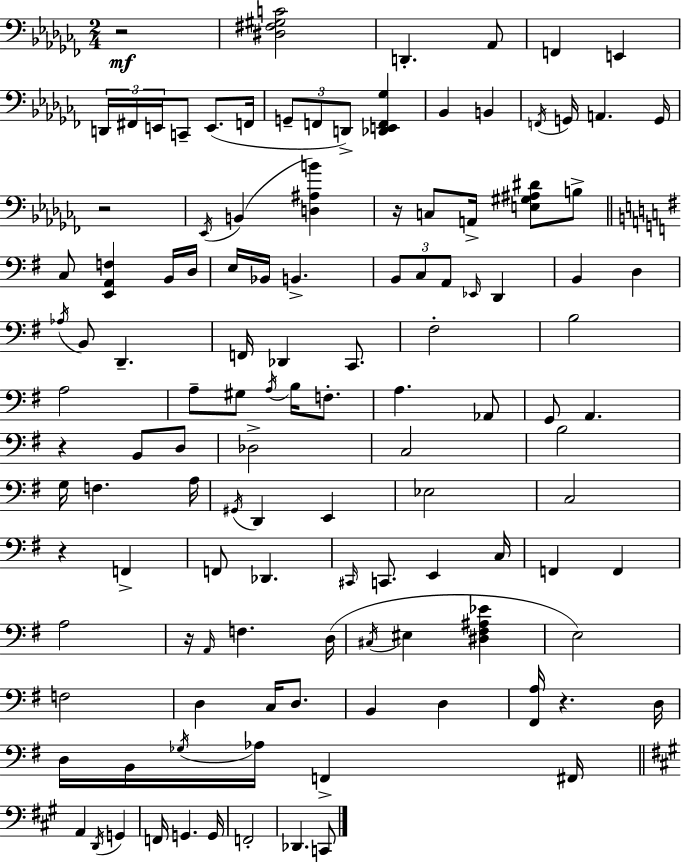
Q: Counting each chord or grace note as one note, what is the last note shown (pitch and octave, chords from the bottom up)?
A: C2